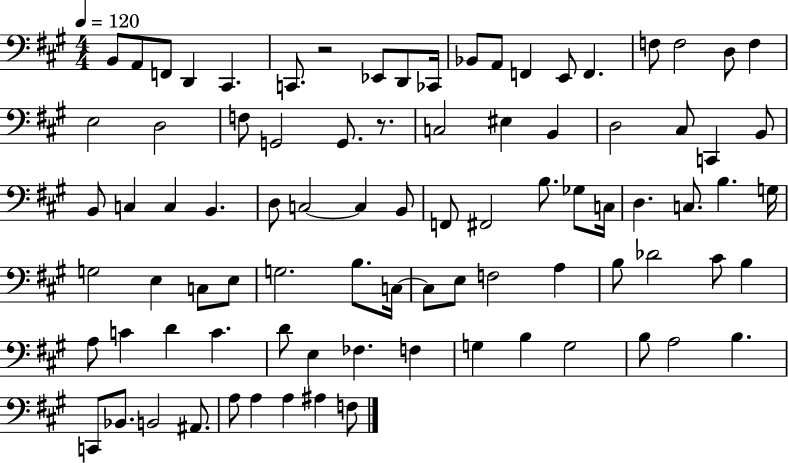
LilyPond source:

{
  \clef bass
  \numericTimeSignature
  \time 4/4
  \key a \major
  \tempo 4 = 120
  b,8 a,8 f,8 d,4 cis,4. | c,8. r2 ees,8 d,8 ces,16 | bes,8 a,8 f,4 e,8 f,4. | f8 f2 d8 f4 | \break e2 d2 | f8 g,2 g,8. r8. | c2 eis4 b,4 | d2 cis8 c,4 b,8 | \break b,8 c4 c4 b,4. | d8 c2~ c4 b,8 | f,8 fis,2 b8. ges8 c16 | d4. c8. b4. g16 | \break g2 e4 c8 e8 | g2. b8. c16~ | c8 e8 f2 a4 | b8 des'2 cis'8 b4 | \break a8 c'4 d'4 c'4. | d'8 e4 fes4. f4 | g4 b4 g2 | b8 a2 b4. | \break c,8 bes,8. b,2 ais,8. | a8 a4 a4 ais4 f8 | \bar "|."
}